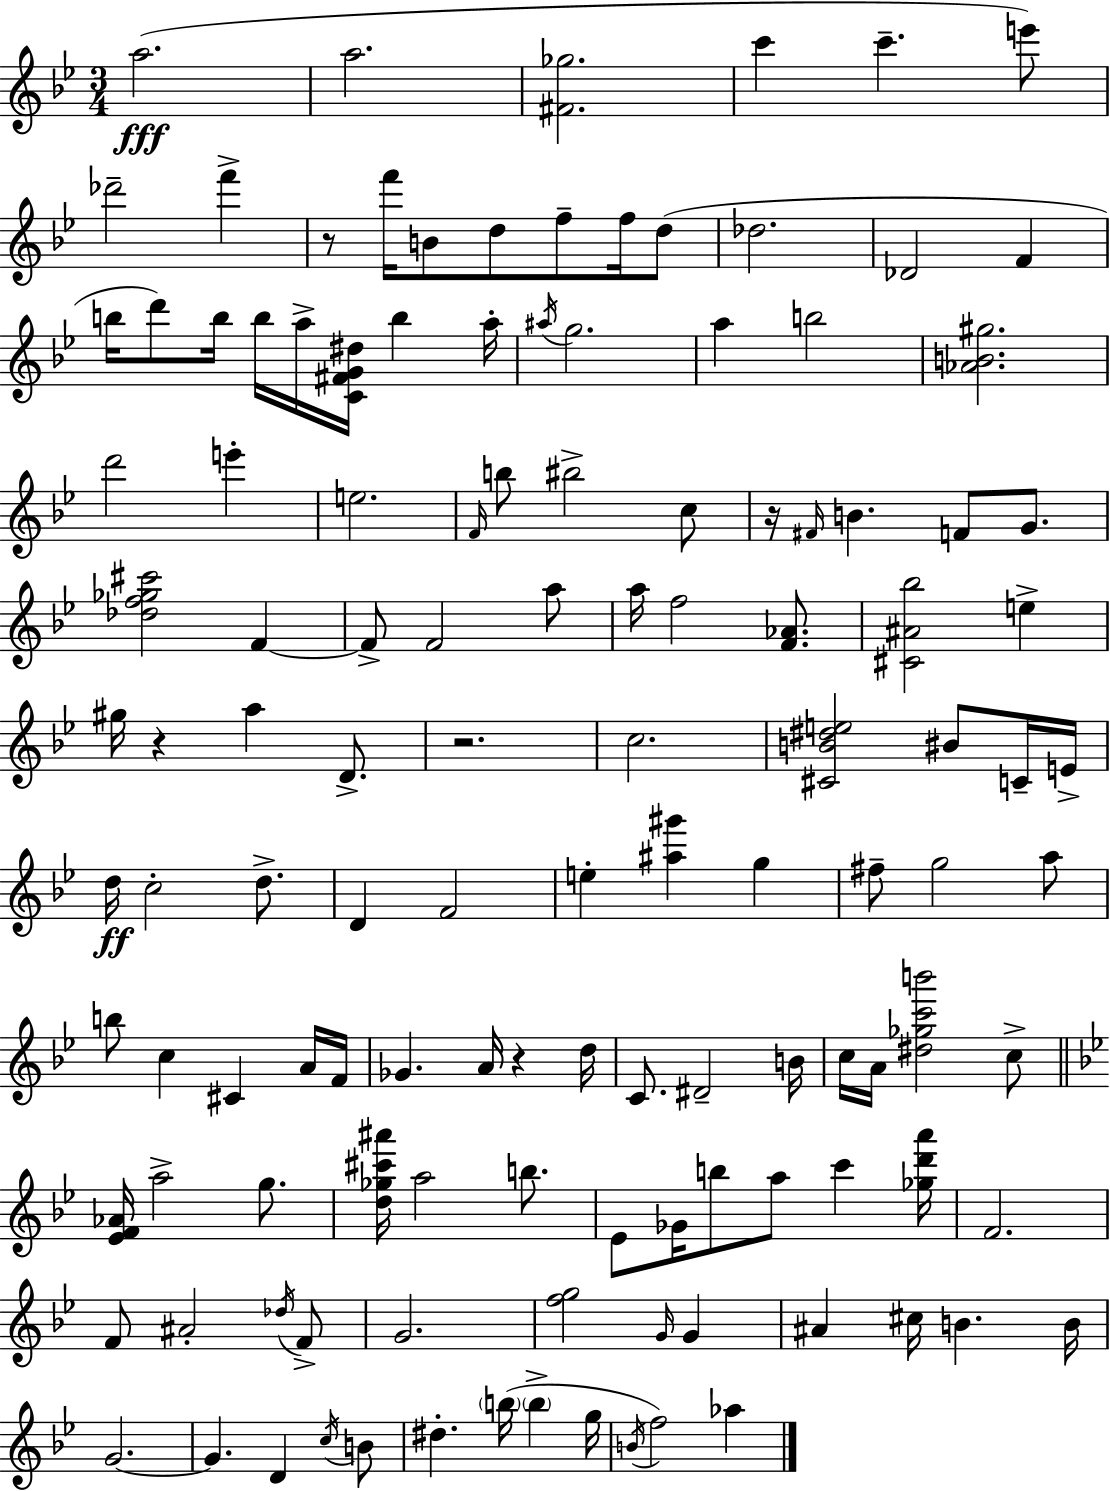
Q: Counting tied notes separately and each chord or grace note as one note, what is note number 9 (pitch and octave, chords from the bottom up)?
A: F6